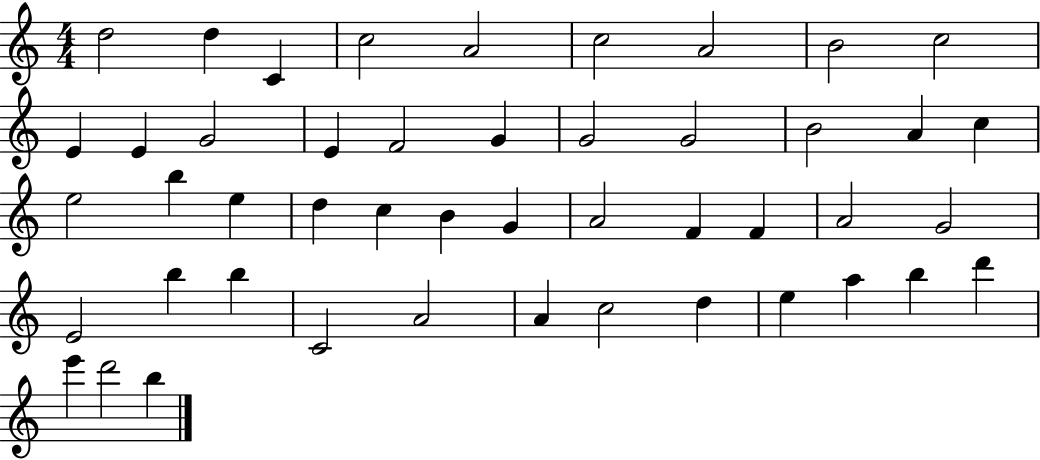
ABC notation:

X:1
T:
M:4/4
L:1/8
K:C
d4 d2 C2 | c4 A4 | c4 A4 | B4 c4 |
E2 E2 G4 | E2 F4 G2 | G4 G4 | B4 A2 c2 |
e4 b2 e2 | d2 c2 B2 G2 | A4 F2 F2 | A4 G4 |
E4 b2 b2 | C4 A4 | A2 c4 d2 | e2 a2 b2 d'2 |
e'2 d'4 b2 |]